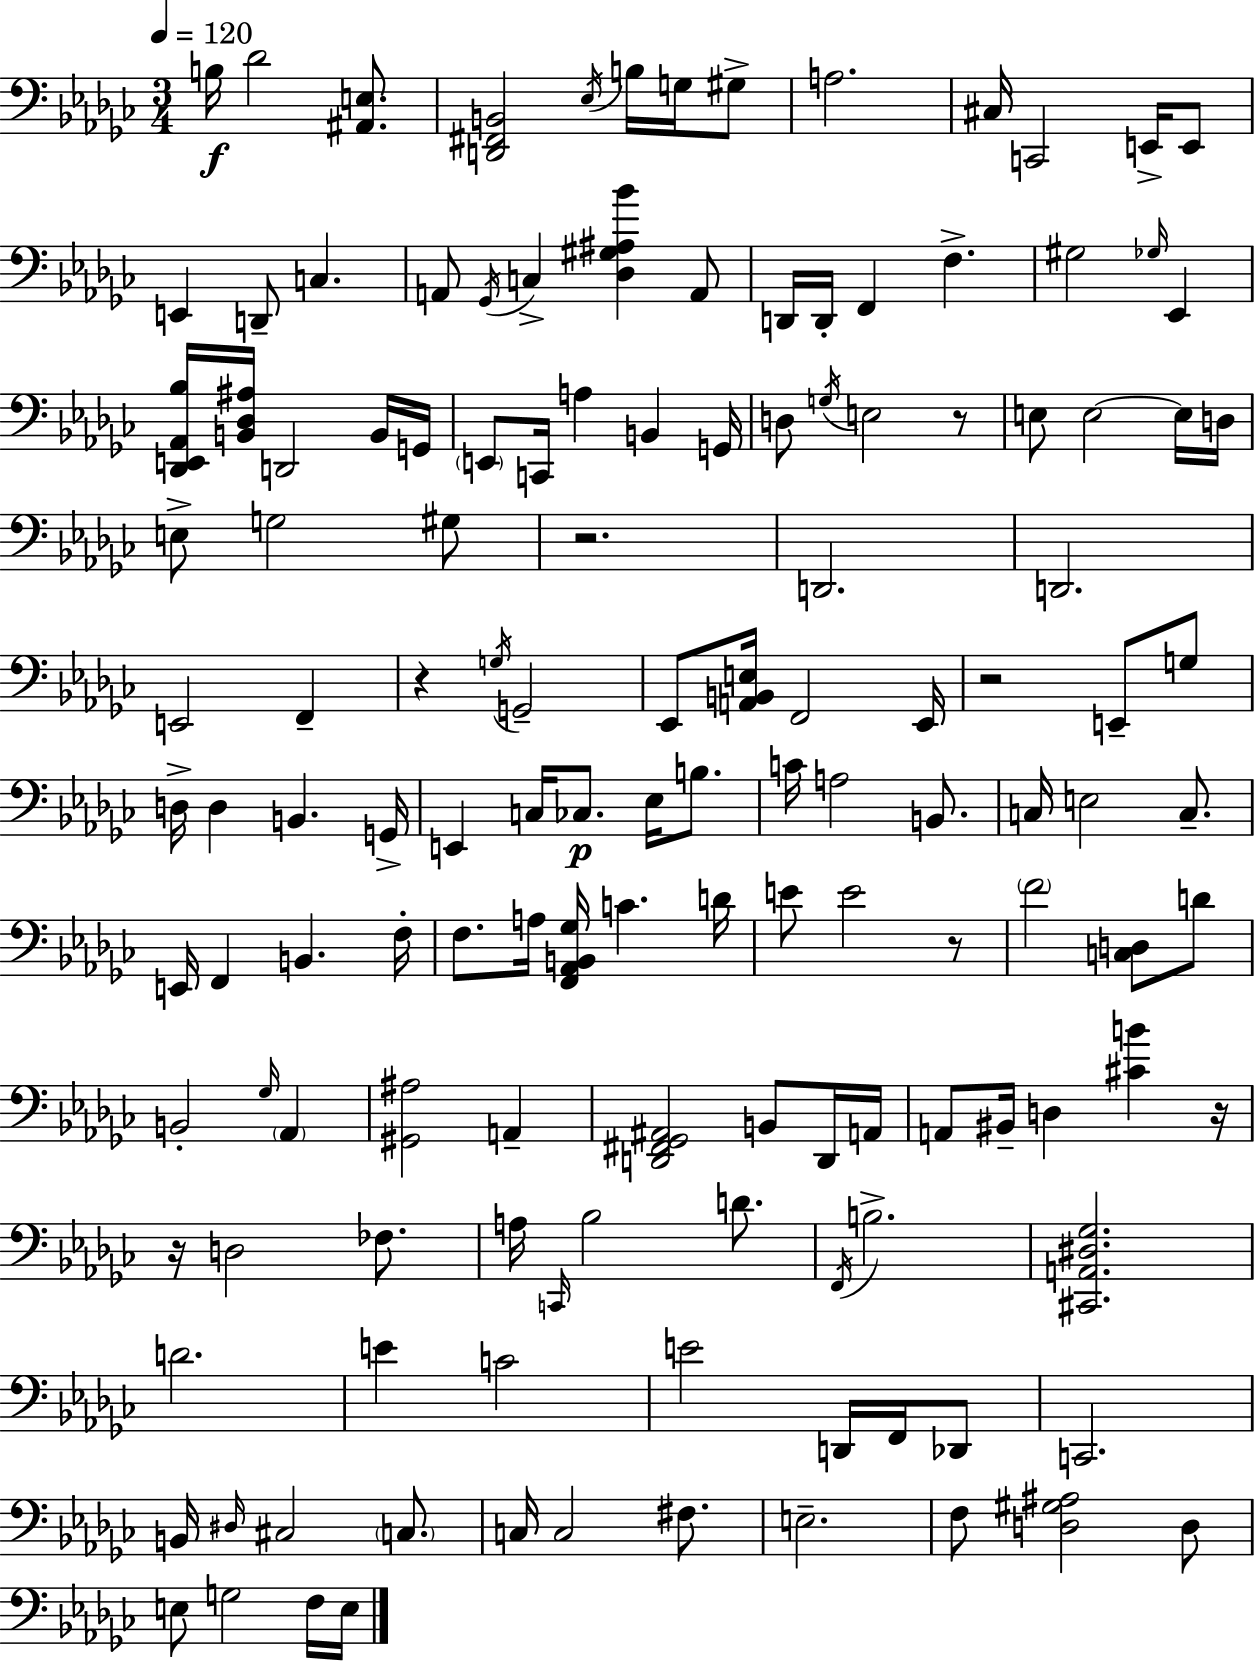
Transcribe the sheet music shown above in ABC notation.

X:1
T:
M:3/4
L:1/8
Q:1/4=120
K:Ebm clef=bass
!f!=B,/2 D4 [^A,,=E,]3/2 | [=D,,^F,,=B,,]4 {/E,/2} =B,/2 =G,/2 !accent!^G, | =A,6 | ^C,/2 =C,,4 !accent!=E,,/2 =E,, |
=E,,2 !tenuto!=D,, =C,3 | =A,, {/G,,/2} !accent!=C,2 [D,^G,^A,B]2 =A,, | =D,,/2 .=D,,/2 F,,2 !accent!F,3 | ^G,4 {_G,/2} E,,2 |
[D,,=E,,A,,B,]/2 [=B,,D,^A,]/2 =D,,4 =B,,/2 =G,,/2 | =E,, =C,,/2 =A,2 =B,,2 =G,,/2 | =D, {/=G,/2} =E,4 z | =E, =E,4- =E,/2 =D,/2 |
!accent!=E, =G,4 ^G, | z6 | =D,,6 | =D,,6 |
=E,,4 !tenuto!F,,2 | z2 {/=G,/2} !tenuto!=G,,4 | E,, [=A,,=B,,=E,]/2 F,,4 _E,,/2 | z4 !tenuto!=E,, =G, |
!accent!=D,/2 =D,2 =B,,3 !accent!=G,,/2 | =E,,2 =C,/2 !p!_C,3/2 _E,/2 =B,3/2 | =C/2 =A,4 =B,,3/2 | =C,/2 =E,4 !tenuto!=C,3/2 |
=E,,/2 F,,2 =B,,3 .F,/2 | F,3/2 =A,/2 [F,,_A,,=B,,G,]/2 =C3 =D/2 | =E =E4 z | F4 [=C,=D,] =D |
.=B,,4 {G,/2} A,,2 | [^G,,^A,]4 !tenuto!=A,,2 | [=D,,^F,,G,,^A,,]4 =B,, =D,,/2 =A,,/2 | =A,, !tenuto!^B,,/2 =D,2 [^C=B]2 z/2 |
z/2 =D,4 _F,3/2 | =A,/2 {=C,,/2} B,4 =D3/2 | {/F,,/2} !accent!=B,6 | [^C,,=A,,^D,G,]6 |
=D6 | =E2 =C4 | =E4 =D,,/2 F,,/2 _D,, | =C,,6 |
=B,,/2 {^D,/2} ^C,4 =C,3/2 | =C,/2 =C,4 ^F,3/2 | !tenuto!=E,6 | F, [=D,^G,^A,]4 =D, |
=E, =G,4 F,/2 =E,/2 |]